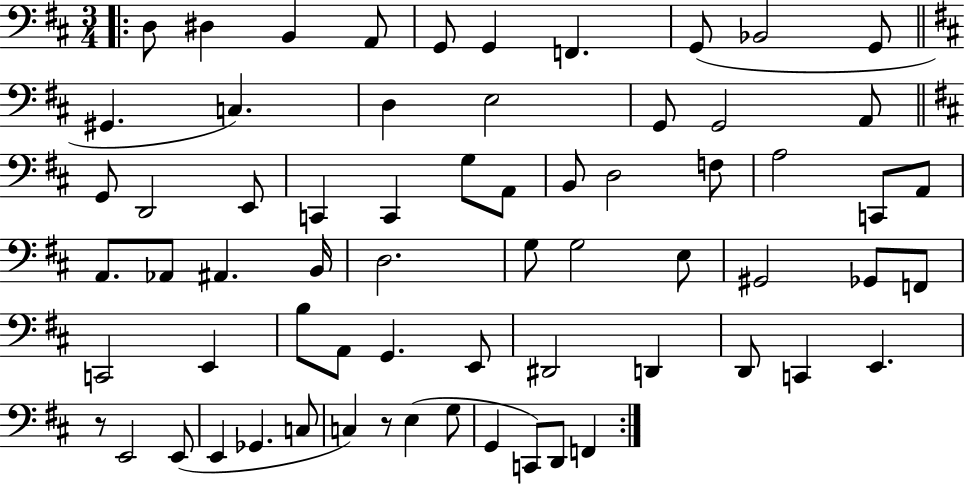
X:1
T:
M:3/4
L:1/8
K:D clef=bass
|: D, ^D,2 B,,2 A,, | G,, G,,2 =F,,3 | (G,, _B,,4 G,, ||
K:D clef=bass
^G,,3 =C,3) | D,2 E,4 | G,, G,,4 A,, ||
K:Bm clef=bass
G,, D,,4 E,, | =C,,2 =C,,2 G, A,, | B,, D,4 =F, | A,4 =C,, A,, |
A,,3/2 _A,, ^A,,3 B,,/2 | D,6 | G, G,4 E, | ^G,,4 _G,, =F,, |
=C,,4 E,,2 | B, A,, G,,3 E,, | ^D,,4 =D,,2 | D,, =C,,2 E,,3 |
z E,,4 (E,, | E,,2 _G,,3 =C, | =C,2) z (E,2 G, | G,,2 =C,,) D,, =F,,2 :|